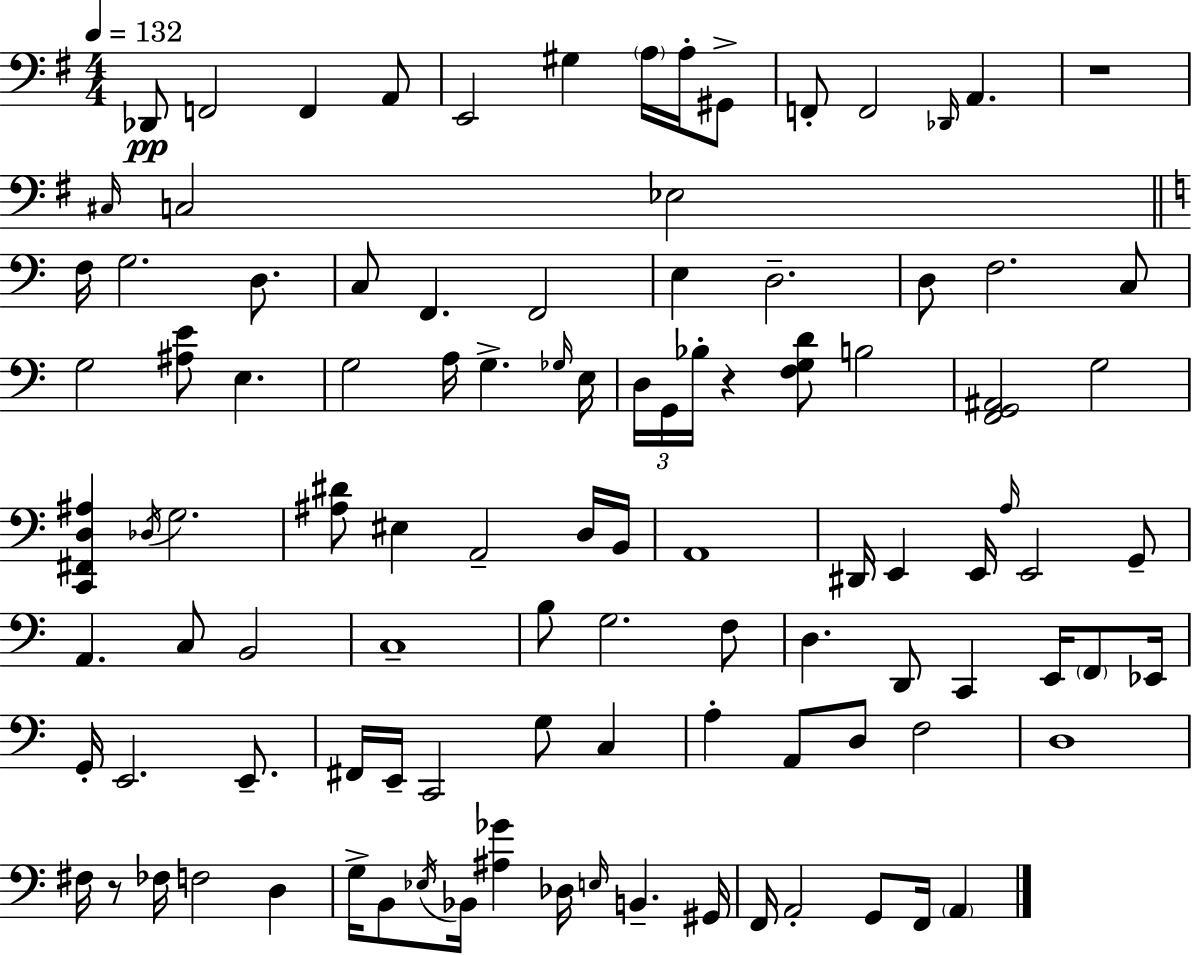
X:1
T:
M:4/4
L:1/8
Q:1/4=132
K:G clef=bass
!pp!_D,, =F,,4 =F,,2 A,, | E,,4 ^G,2 A,/2 .A,/2 !accent!^G,, | .=F,, =F,,4 {_D,,/2} A,,3 | z8 |
{^C,/2} =C,4 _E,4 ||
K:C clef=bass
F,/2 G,6 D,3/2 | C, F,,3 F,,4 | E,2 !tenuto!D,6 | D, F,6 C, |
G,4 [^A,E] E,3 | G,4 A,/2 !accent!G,3 {_G,/2} E,/2 | (3D,/2 G,,/2 ._B,/2 z2 [F,G,D] =B,4 | [F,,G,,^A,,]4 G,4 |
[C,,^F,,D,^A,]2 {/_D,/2} G,6 | [^A,^D] ^E,2 !tenuto!=A,,4 =D,/2 B,,/2 | A,,8 | ^D,,/2 E,,2 E,,/2 {A,/2} E,,4 !tenuto!G,, |
A,,3 C, B,,4 | !tenuto!C,8 | B, G,6 F, | D,3 D,, C,,2 E,,/2 F,, _E,,/2 |
.G,,/2 E,,6 !tenuto!E,,3/2 | ^F,,/2 !tenuto!E,,/2 C,,4 G, C,2 | .A,2 A,, D, F,4 | D,8 |
^F,/2 z _F,/2 =F,4 D,2 | !accent!G,/2 B,, {/_E,/2} _B,,/2 [^A,_G]2 _D,/2 {=E,/2} !tenuto!=B,,3 ^G,,/2 | F,,/2 .A,,4 G,, F,,/2 A,,2 |]